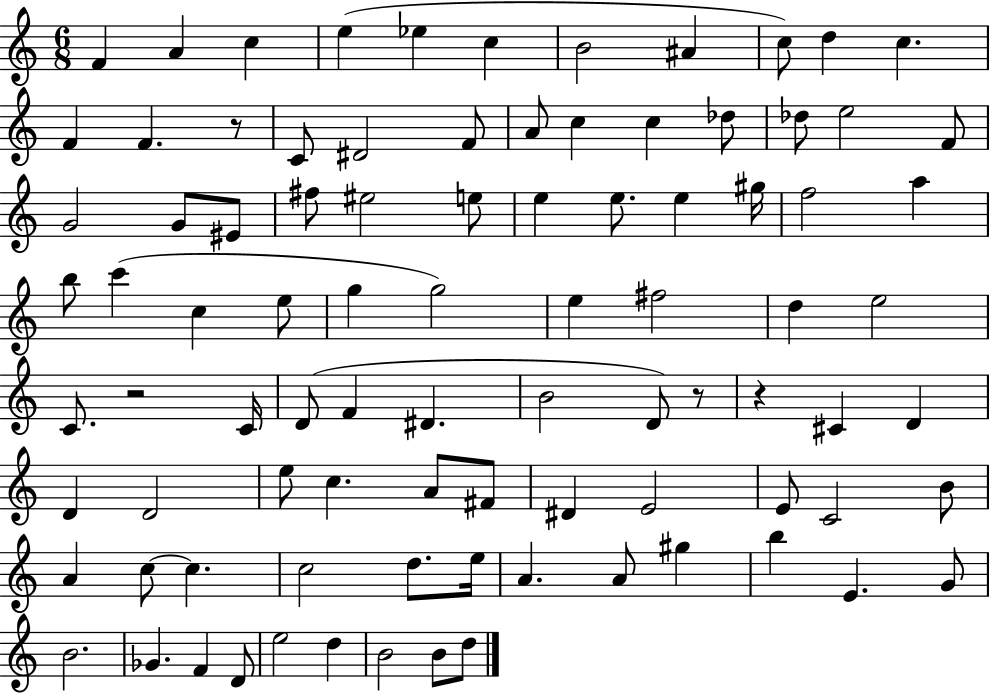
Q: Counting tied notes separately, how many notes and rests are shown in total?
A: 90